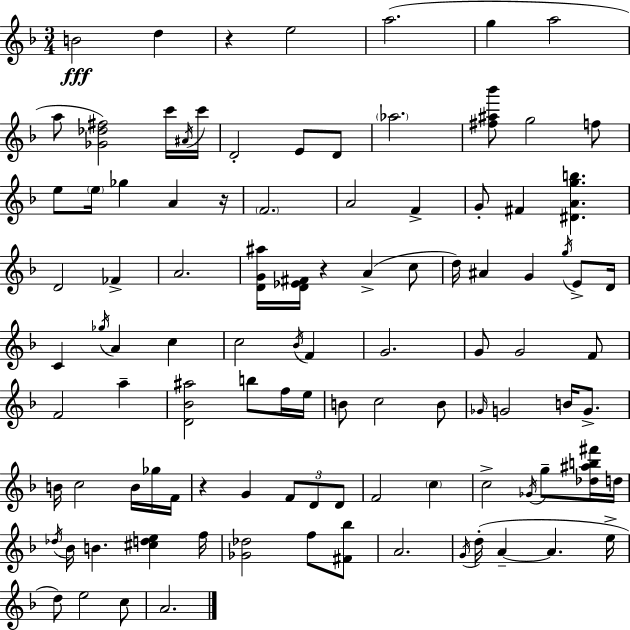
{
  \clef treble
  \numericTimeSignature
  \time 3/4
  \key d \minor
  b'2\fff d''4 | r4 e''2 | a''2.( | g''4 a''2 | \break a''8 <ges' des'' fis''>2) c'''16 \acciaccatura { ais'16 } c'''16 | d'2-. e'8 d'8 | \parenthesize aes''2. | <fis'' ais'' bes'''>8 g''2 f''8 | \break e''8 \parenthesize e''16 ges''4 a'4 r16 | \parenthesize f'2. | a'2 f'4-> | g'8-. fis'4 <dis' a' g'' b''>4. | \break d'2 fes'4-> | a'2. | <d' g' ais''>16 <d' ees' fis'>16 r4 a'4->( c''8 | d''16) ais'4 g'4 \acciaccatura { g''16 } e'8-> d'16 | \break c'4 \acciaccatura { ges''16 } a'4 c''4 | c''2 \acciaccatura { bes'16 } f'4 | g'2. | g'8 g'2 f'8 | \break f'2 a''4-- | <d' bes' ais''>2 b''8 f''16 e''16 | b'8 c''2 b'8 | \grace { ges'16 } g'2 b'16 g'8.-> | \break b'16 c''2 b'16 ges''16 f'16 | r4 g'4 \tuplet 3/2 { f'8 d'8 d'8 } | f'2 \parenthesize c''4 | c''2-> \acciaccatura { ges'16 } g''8-- <des'' ais'' b'' fis'''>16 d''16 | \break \acciaccatura { des''16 } bes'16 b'4. <cis'' d'' e''>4 f''16 | <ges' des''>2 f''8 <fis' bes''>8 | a'2. | \acciaccatura { g'16 }( d''16-. a'4--~ a'4. e''16-> | \break d''8) e''2 c''8 | a'2. | \bar "|."
}